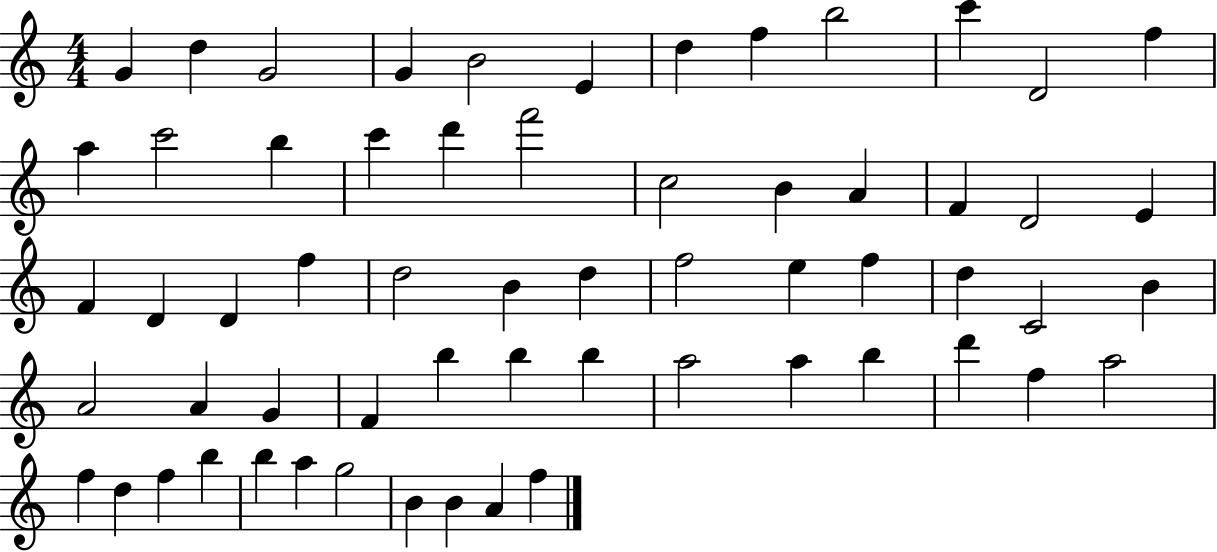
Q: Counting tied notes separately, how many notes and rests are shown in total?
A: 61